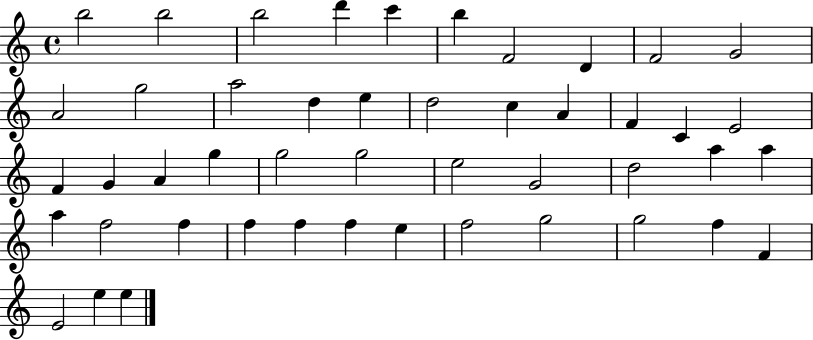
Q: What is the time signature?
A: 4/4